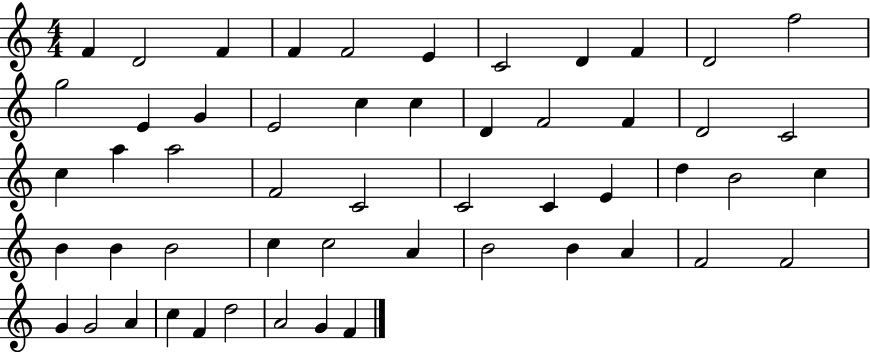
X:1
T:
M:4/4
L:1/8
K:C
F2 D4 F2 | F2 F4 E2 | C4 D2 F2 | D4 f4 |
g4 E2 G2 | E4 c2 c2 | D2 F4 F2 | D4 C4 |
c2 a2 a4 | F4 C4 | C4 C2 E2 | d2 B4 c2 |
B2 B2 B4 | c2 c4 A2 | B4 B2 A2 | F4 F4 |
G2 G4 A2 | c2 F2 d4 | A4 G2 F2 |]